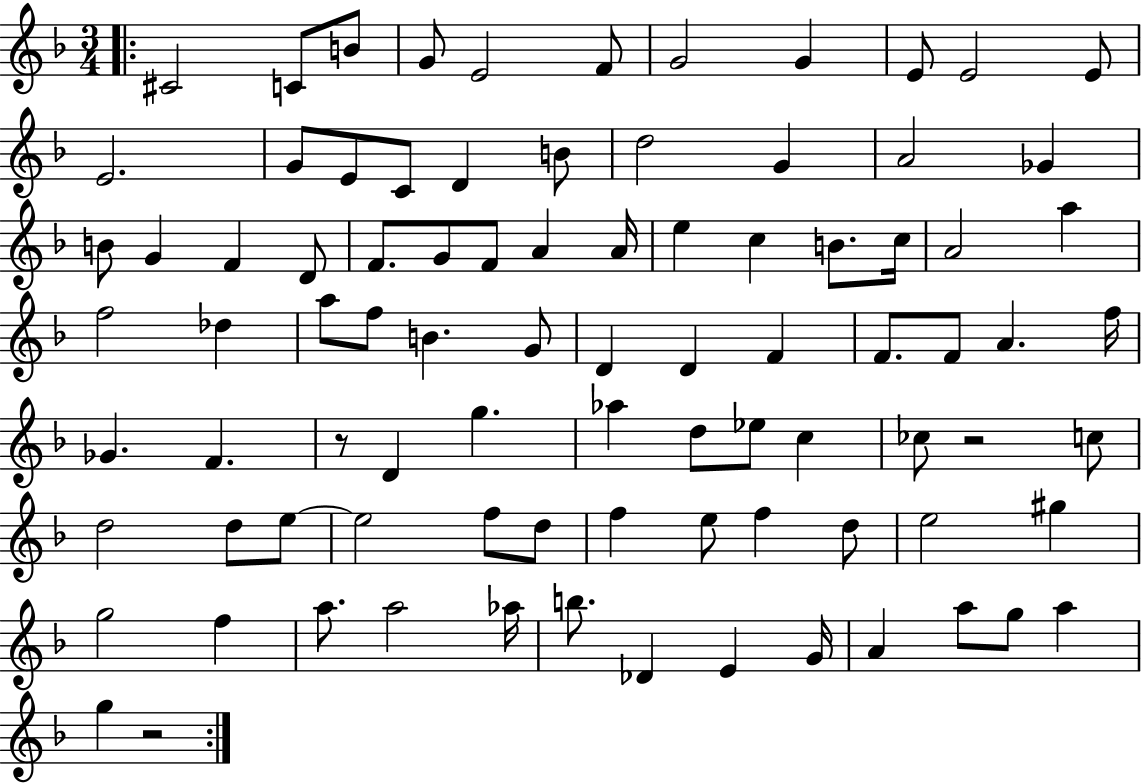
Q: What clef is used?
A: treble